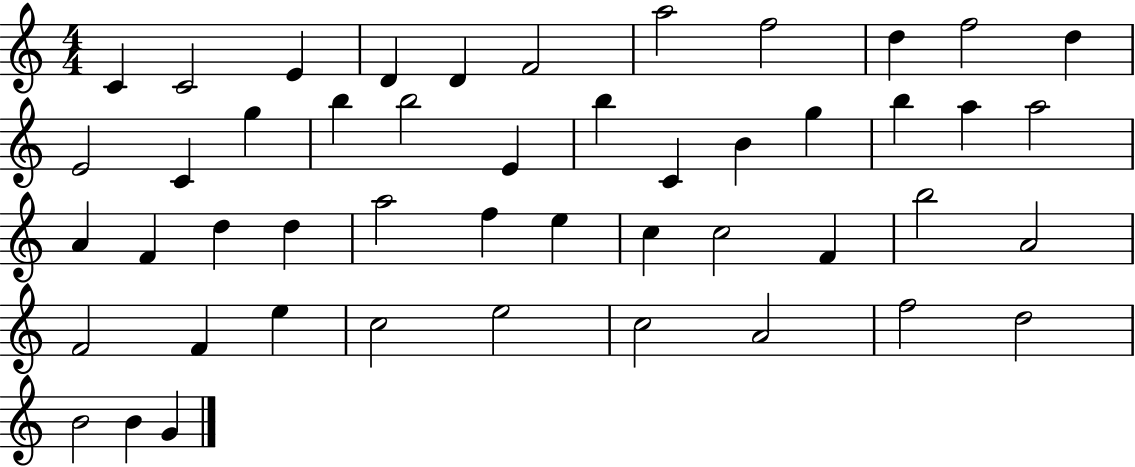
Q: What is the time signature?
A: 4/4